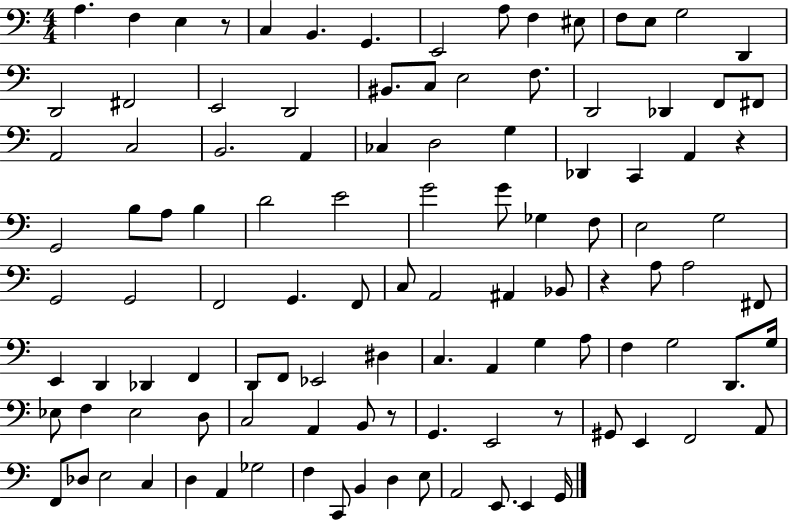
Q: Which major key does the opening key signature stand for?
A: C major